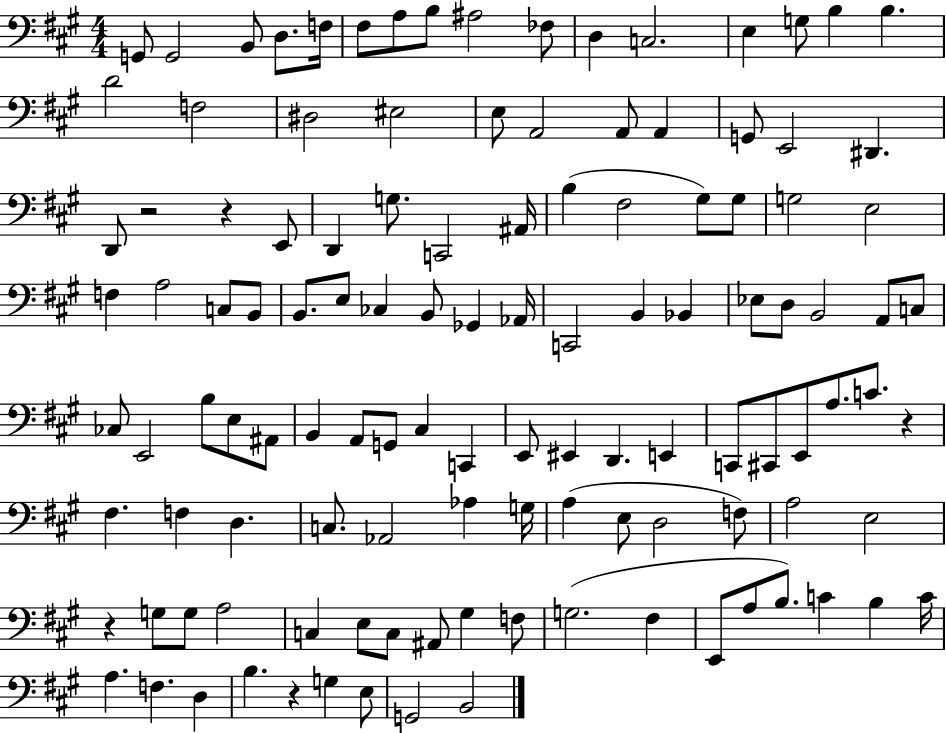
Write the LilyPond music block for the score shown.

{
  \clef bass
  \numericTimeSignature
  \time 4/4
  \key a \major
  g,8 g,2 b,8 d8. f16 | fis8 a8 b8 ais2 fes8 | d4 c2. | e4 g8 b4 b4. | \break d'2 f2 | dis2 eis2 | e8 a,2 a,8 a,4 | g,8 e,2 dis,4. | \break d,8 r2 r4 e,8 | d,4 g8. c,2 ais,16 | b4( fis2 gis8) gis8 | g2 e2 | \break f4 a2 c8 b,8 | b,8. e8 ces4 b,8 ges,4 aes,16 | c,2 b,4 bes,4 | ees8 d8 b,2 a,8 c8 | \break ces8 e,2 b8 e8 ais,8 | b,4 a,8 g,8 cis4 c,4 | e,8 eis,4 d,4. e,4 | c,8 cis,8 e,8 a8. c'8. r4 | \break fis4. f4 d4. | c8. aes,2 aes4 g16 | a4( e8 d2 f8) | a2 e2 | \break r4 g8 g8 a2 | c4 e8 c8 ais,8 gis4 f8 | g2.( fis4 | e,8 a8 b8.) c'4 b4 c'16 | \break a4. f4. d4 | b4. r4 g4 e8 | g,2 b,2 | \bar "|."
}